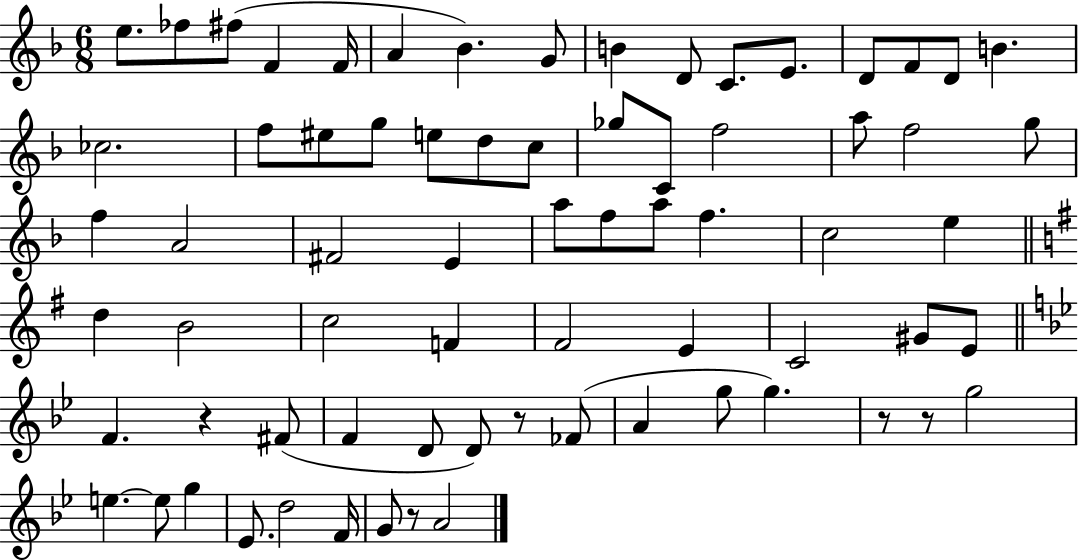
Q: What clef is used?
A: treble